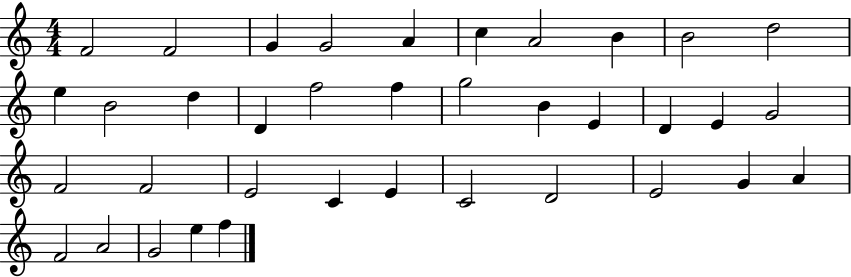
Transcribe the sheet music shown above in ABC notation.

X:1
T:
M:4/4
L:1/8
K:C
F4 F4 | G2 G4 A2 | c2 A4 B2 | B4 d4 |
e2 B4 d2 | D2 f4 f2 | g4 B2 E2 | D2 E2 G4 |
F4 F4 | E4 C2 E2 | C4 D4 | E4 G2 A2 |
F4 A4 | G4 e2 f2 |]